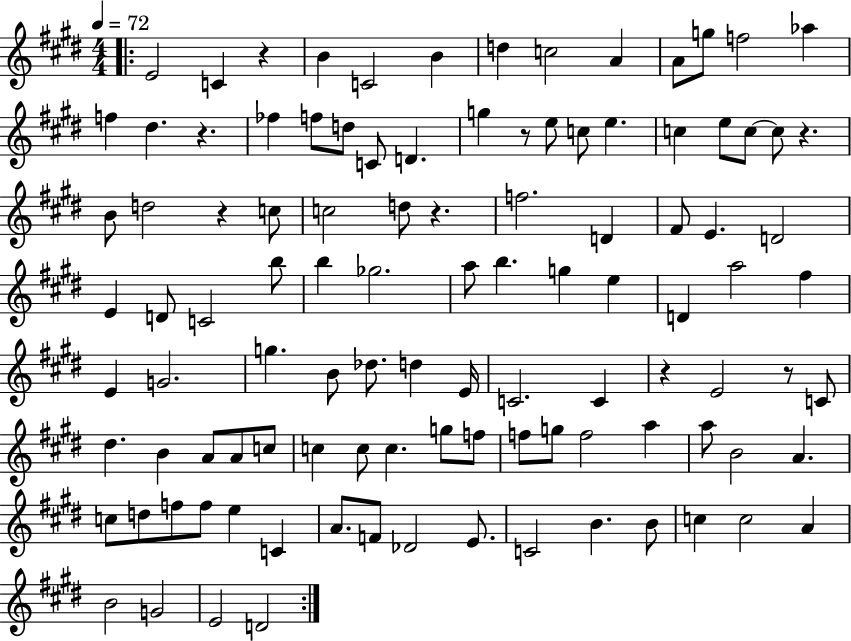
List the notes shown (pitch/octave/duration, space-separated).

E4/h C4/q R/q B4/q C4/h B4/q D5/q C5/h A4/q A4/e G5/e F5/h Ab5/q F5/q D#5/q. R/q. Fb5/q F5/e D5/e C4/e D4/q. G5/q R/e E5/e C5/e E5/q. C5/q E5/e C5/e C5/e R/q. B4/e D5/h R/q C5/e C5/h D5/e R/q. F5/h. D4/q F#4/e E4/q. D4/h E4/q D4/e C4/h B5/e B5/q Gb5/h. A5/e B5/q. G5/q E5/q D4/q A5/h F#5/q E4/q G4/h. G5/q. B4/e Db5/e. D5/q E4/s C4/h. C4/q R/q E4/h R/e C4/e D#5/q. B4/q A4/e A4/e C5/e C5/q C5/e C5/q. G5/e F5/e F5/e G5/e F5/h A5/q A5/e B4/h A4/q. C5/e D5/e F5/e F5/e E5/q C4/q A4/e. F4/e Db4/h E4/e. C4/h B4/q. B4/e C5/q C5/h A4/q B4/h G4/h E4/h D4/h